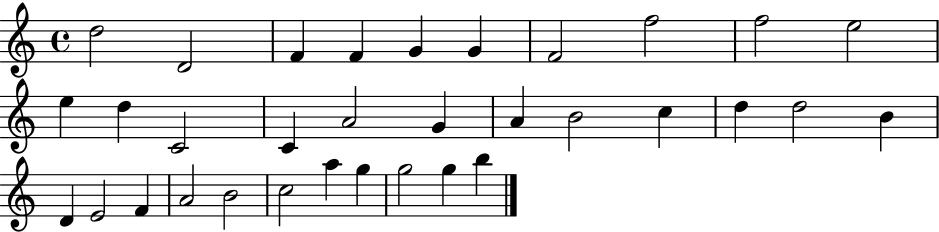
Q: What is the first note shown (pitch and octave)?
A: D5